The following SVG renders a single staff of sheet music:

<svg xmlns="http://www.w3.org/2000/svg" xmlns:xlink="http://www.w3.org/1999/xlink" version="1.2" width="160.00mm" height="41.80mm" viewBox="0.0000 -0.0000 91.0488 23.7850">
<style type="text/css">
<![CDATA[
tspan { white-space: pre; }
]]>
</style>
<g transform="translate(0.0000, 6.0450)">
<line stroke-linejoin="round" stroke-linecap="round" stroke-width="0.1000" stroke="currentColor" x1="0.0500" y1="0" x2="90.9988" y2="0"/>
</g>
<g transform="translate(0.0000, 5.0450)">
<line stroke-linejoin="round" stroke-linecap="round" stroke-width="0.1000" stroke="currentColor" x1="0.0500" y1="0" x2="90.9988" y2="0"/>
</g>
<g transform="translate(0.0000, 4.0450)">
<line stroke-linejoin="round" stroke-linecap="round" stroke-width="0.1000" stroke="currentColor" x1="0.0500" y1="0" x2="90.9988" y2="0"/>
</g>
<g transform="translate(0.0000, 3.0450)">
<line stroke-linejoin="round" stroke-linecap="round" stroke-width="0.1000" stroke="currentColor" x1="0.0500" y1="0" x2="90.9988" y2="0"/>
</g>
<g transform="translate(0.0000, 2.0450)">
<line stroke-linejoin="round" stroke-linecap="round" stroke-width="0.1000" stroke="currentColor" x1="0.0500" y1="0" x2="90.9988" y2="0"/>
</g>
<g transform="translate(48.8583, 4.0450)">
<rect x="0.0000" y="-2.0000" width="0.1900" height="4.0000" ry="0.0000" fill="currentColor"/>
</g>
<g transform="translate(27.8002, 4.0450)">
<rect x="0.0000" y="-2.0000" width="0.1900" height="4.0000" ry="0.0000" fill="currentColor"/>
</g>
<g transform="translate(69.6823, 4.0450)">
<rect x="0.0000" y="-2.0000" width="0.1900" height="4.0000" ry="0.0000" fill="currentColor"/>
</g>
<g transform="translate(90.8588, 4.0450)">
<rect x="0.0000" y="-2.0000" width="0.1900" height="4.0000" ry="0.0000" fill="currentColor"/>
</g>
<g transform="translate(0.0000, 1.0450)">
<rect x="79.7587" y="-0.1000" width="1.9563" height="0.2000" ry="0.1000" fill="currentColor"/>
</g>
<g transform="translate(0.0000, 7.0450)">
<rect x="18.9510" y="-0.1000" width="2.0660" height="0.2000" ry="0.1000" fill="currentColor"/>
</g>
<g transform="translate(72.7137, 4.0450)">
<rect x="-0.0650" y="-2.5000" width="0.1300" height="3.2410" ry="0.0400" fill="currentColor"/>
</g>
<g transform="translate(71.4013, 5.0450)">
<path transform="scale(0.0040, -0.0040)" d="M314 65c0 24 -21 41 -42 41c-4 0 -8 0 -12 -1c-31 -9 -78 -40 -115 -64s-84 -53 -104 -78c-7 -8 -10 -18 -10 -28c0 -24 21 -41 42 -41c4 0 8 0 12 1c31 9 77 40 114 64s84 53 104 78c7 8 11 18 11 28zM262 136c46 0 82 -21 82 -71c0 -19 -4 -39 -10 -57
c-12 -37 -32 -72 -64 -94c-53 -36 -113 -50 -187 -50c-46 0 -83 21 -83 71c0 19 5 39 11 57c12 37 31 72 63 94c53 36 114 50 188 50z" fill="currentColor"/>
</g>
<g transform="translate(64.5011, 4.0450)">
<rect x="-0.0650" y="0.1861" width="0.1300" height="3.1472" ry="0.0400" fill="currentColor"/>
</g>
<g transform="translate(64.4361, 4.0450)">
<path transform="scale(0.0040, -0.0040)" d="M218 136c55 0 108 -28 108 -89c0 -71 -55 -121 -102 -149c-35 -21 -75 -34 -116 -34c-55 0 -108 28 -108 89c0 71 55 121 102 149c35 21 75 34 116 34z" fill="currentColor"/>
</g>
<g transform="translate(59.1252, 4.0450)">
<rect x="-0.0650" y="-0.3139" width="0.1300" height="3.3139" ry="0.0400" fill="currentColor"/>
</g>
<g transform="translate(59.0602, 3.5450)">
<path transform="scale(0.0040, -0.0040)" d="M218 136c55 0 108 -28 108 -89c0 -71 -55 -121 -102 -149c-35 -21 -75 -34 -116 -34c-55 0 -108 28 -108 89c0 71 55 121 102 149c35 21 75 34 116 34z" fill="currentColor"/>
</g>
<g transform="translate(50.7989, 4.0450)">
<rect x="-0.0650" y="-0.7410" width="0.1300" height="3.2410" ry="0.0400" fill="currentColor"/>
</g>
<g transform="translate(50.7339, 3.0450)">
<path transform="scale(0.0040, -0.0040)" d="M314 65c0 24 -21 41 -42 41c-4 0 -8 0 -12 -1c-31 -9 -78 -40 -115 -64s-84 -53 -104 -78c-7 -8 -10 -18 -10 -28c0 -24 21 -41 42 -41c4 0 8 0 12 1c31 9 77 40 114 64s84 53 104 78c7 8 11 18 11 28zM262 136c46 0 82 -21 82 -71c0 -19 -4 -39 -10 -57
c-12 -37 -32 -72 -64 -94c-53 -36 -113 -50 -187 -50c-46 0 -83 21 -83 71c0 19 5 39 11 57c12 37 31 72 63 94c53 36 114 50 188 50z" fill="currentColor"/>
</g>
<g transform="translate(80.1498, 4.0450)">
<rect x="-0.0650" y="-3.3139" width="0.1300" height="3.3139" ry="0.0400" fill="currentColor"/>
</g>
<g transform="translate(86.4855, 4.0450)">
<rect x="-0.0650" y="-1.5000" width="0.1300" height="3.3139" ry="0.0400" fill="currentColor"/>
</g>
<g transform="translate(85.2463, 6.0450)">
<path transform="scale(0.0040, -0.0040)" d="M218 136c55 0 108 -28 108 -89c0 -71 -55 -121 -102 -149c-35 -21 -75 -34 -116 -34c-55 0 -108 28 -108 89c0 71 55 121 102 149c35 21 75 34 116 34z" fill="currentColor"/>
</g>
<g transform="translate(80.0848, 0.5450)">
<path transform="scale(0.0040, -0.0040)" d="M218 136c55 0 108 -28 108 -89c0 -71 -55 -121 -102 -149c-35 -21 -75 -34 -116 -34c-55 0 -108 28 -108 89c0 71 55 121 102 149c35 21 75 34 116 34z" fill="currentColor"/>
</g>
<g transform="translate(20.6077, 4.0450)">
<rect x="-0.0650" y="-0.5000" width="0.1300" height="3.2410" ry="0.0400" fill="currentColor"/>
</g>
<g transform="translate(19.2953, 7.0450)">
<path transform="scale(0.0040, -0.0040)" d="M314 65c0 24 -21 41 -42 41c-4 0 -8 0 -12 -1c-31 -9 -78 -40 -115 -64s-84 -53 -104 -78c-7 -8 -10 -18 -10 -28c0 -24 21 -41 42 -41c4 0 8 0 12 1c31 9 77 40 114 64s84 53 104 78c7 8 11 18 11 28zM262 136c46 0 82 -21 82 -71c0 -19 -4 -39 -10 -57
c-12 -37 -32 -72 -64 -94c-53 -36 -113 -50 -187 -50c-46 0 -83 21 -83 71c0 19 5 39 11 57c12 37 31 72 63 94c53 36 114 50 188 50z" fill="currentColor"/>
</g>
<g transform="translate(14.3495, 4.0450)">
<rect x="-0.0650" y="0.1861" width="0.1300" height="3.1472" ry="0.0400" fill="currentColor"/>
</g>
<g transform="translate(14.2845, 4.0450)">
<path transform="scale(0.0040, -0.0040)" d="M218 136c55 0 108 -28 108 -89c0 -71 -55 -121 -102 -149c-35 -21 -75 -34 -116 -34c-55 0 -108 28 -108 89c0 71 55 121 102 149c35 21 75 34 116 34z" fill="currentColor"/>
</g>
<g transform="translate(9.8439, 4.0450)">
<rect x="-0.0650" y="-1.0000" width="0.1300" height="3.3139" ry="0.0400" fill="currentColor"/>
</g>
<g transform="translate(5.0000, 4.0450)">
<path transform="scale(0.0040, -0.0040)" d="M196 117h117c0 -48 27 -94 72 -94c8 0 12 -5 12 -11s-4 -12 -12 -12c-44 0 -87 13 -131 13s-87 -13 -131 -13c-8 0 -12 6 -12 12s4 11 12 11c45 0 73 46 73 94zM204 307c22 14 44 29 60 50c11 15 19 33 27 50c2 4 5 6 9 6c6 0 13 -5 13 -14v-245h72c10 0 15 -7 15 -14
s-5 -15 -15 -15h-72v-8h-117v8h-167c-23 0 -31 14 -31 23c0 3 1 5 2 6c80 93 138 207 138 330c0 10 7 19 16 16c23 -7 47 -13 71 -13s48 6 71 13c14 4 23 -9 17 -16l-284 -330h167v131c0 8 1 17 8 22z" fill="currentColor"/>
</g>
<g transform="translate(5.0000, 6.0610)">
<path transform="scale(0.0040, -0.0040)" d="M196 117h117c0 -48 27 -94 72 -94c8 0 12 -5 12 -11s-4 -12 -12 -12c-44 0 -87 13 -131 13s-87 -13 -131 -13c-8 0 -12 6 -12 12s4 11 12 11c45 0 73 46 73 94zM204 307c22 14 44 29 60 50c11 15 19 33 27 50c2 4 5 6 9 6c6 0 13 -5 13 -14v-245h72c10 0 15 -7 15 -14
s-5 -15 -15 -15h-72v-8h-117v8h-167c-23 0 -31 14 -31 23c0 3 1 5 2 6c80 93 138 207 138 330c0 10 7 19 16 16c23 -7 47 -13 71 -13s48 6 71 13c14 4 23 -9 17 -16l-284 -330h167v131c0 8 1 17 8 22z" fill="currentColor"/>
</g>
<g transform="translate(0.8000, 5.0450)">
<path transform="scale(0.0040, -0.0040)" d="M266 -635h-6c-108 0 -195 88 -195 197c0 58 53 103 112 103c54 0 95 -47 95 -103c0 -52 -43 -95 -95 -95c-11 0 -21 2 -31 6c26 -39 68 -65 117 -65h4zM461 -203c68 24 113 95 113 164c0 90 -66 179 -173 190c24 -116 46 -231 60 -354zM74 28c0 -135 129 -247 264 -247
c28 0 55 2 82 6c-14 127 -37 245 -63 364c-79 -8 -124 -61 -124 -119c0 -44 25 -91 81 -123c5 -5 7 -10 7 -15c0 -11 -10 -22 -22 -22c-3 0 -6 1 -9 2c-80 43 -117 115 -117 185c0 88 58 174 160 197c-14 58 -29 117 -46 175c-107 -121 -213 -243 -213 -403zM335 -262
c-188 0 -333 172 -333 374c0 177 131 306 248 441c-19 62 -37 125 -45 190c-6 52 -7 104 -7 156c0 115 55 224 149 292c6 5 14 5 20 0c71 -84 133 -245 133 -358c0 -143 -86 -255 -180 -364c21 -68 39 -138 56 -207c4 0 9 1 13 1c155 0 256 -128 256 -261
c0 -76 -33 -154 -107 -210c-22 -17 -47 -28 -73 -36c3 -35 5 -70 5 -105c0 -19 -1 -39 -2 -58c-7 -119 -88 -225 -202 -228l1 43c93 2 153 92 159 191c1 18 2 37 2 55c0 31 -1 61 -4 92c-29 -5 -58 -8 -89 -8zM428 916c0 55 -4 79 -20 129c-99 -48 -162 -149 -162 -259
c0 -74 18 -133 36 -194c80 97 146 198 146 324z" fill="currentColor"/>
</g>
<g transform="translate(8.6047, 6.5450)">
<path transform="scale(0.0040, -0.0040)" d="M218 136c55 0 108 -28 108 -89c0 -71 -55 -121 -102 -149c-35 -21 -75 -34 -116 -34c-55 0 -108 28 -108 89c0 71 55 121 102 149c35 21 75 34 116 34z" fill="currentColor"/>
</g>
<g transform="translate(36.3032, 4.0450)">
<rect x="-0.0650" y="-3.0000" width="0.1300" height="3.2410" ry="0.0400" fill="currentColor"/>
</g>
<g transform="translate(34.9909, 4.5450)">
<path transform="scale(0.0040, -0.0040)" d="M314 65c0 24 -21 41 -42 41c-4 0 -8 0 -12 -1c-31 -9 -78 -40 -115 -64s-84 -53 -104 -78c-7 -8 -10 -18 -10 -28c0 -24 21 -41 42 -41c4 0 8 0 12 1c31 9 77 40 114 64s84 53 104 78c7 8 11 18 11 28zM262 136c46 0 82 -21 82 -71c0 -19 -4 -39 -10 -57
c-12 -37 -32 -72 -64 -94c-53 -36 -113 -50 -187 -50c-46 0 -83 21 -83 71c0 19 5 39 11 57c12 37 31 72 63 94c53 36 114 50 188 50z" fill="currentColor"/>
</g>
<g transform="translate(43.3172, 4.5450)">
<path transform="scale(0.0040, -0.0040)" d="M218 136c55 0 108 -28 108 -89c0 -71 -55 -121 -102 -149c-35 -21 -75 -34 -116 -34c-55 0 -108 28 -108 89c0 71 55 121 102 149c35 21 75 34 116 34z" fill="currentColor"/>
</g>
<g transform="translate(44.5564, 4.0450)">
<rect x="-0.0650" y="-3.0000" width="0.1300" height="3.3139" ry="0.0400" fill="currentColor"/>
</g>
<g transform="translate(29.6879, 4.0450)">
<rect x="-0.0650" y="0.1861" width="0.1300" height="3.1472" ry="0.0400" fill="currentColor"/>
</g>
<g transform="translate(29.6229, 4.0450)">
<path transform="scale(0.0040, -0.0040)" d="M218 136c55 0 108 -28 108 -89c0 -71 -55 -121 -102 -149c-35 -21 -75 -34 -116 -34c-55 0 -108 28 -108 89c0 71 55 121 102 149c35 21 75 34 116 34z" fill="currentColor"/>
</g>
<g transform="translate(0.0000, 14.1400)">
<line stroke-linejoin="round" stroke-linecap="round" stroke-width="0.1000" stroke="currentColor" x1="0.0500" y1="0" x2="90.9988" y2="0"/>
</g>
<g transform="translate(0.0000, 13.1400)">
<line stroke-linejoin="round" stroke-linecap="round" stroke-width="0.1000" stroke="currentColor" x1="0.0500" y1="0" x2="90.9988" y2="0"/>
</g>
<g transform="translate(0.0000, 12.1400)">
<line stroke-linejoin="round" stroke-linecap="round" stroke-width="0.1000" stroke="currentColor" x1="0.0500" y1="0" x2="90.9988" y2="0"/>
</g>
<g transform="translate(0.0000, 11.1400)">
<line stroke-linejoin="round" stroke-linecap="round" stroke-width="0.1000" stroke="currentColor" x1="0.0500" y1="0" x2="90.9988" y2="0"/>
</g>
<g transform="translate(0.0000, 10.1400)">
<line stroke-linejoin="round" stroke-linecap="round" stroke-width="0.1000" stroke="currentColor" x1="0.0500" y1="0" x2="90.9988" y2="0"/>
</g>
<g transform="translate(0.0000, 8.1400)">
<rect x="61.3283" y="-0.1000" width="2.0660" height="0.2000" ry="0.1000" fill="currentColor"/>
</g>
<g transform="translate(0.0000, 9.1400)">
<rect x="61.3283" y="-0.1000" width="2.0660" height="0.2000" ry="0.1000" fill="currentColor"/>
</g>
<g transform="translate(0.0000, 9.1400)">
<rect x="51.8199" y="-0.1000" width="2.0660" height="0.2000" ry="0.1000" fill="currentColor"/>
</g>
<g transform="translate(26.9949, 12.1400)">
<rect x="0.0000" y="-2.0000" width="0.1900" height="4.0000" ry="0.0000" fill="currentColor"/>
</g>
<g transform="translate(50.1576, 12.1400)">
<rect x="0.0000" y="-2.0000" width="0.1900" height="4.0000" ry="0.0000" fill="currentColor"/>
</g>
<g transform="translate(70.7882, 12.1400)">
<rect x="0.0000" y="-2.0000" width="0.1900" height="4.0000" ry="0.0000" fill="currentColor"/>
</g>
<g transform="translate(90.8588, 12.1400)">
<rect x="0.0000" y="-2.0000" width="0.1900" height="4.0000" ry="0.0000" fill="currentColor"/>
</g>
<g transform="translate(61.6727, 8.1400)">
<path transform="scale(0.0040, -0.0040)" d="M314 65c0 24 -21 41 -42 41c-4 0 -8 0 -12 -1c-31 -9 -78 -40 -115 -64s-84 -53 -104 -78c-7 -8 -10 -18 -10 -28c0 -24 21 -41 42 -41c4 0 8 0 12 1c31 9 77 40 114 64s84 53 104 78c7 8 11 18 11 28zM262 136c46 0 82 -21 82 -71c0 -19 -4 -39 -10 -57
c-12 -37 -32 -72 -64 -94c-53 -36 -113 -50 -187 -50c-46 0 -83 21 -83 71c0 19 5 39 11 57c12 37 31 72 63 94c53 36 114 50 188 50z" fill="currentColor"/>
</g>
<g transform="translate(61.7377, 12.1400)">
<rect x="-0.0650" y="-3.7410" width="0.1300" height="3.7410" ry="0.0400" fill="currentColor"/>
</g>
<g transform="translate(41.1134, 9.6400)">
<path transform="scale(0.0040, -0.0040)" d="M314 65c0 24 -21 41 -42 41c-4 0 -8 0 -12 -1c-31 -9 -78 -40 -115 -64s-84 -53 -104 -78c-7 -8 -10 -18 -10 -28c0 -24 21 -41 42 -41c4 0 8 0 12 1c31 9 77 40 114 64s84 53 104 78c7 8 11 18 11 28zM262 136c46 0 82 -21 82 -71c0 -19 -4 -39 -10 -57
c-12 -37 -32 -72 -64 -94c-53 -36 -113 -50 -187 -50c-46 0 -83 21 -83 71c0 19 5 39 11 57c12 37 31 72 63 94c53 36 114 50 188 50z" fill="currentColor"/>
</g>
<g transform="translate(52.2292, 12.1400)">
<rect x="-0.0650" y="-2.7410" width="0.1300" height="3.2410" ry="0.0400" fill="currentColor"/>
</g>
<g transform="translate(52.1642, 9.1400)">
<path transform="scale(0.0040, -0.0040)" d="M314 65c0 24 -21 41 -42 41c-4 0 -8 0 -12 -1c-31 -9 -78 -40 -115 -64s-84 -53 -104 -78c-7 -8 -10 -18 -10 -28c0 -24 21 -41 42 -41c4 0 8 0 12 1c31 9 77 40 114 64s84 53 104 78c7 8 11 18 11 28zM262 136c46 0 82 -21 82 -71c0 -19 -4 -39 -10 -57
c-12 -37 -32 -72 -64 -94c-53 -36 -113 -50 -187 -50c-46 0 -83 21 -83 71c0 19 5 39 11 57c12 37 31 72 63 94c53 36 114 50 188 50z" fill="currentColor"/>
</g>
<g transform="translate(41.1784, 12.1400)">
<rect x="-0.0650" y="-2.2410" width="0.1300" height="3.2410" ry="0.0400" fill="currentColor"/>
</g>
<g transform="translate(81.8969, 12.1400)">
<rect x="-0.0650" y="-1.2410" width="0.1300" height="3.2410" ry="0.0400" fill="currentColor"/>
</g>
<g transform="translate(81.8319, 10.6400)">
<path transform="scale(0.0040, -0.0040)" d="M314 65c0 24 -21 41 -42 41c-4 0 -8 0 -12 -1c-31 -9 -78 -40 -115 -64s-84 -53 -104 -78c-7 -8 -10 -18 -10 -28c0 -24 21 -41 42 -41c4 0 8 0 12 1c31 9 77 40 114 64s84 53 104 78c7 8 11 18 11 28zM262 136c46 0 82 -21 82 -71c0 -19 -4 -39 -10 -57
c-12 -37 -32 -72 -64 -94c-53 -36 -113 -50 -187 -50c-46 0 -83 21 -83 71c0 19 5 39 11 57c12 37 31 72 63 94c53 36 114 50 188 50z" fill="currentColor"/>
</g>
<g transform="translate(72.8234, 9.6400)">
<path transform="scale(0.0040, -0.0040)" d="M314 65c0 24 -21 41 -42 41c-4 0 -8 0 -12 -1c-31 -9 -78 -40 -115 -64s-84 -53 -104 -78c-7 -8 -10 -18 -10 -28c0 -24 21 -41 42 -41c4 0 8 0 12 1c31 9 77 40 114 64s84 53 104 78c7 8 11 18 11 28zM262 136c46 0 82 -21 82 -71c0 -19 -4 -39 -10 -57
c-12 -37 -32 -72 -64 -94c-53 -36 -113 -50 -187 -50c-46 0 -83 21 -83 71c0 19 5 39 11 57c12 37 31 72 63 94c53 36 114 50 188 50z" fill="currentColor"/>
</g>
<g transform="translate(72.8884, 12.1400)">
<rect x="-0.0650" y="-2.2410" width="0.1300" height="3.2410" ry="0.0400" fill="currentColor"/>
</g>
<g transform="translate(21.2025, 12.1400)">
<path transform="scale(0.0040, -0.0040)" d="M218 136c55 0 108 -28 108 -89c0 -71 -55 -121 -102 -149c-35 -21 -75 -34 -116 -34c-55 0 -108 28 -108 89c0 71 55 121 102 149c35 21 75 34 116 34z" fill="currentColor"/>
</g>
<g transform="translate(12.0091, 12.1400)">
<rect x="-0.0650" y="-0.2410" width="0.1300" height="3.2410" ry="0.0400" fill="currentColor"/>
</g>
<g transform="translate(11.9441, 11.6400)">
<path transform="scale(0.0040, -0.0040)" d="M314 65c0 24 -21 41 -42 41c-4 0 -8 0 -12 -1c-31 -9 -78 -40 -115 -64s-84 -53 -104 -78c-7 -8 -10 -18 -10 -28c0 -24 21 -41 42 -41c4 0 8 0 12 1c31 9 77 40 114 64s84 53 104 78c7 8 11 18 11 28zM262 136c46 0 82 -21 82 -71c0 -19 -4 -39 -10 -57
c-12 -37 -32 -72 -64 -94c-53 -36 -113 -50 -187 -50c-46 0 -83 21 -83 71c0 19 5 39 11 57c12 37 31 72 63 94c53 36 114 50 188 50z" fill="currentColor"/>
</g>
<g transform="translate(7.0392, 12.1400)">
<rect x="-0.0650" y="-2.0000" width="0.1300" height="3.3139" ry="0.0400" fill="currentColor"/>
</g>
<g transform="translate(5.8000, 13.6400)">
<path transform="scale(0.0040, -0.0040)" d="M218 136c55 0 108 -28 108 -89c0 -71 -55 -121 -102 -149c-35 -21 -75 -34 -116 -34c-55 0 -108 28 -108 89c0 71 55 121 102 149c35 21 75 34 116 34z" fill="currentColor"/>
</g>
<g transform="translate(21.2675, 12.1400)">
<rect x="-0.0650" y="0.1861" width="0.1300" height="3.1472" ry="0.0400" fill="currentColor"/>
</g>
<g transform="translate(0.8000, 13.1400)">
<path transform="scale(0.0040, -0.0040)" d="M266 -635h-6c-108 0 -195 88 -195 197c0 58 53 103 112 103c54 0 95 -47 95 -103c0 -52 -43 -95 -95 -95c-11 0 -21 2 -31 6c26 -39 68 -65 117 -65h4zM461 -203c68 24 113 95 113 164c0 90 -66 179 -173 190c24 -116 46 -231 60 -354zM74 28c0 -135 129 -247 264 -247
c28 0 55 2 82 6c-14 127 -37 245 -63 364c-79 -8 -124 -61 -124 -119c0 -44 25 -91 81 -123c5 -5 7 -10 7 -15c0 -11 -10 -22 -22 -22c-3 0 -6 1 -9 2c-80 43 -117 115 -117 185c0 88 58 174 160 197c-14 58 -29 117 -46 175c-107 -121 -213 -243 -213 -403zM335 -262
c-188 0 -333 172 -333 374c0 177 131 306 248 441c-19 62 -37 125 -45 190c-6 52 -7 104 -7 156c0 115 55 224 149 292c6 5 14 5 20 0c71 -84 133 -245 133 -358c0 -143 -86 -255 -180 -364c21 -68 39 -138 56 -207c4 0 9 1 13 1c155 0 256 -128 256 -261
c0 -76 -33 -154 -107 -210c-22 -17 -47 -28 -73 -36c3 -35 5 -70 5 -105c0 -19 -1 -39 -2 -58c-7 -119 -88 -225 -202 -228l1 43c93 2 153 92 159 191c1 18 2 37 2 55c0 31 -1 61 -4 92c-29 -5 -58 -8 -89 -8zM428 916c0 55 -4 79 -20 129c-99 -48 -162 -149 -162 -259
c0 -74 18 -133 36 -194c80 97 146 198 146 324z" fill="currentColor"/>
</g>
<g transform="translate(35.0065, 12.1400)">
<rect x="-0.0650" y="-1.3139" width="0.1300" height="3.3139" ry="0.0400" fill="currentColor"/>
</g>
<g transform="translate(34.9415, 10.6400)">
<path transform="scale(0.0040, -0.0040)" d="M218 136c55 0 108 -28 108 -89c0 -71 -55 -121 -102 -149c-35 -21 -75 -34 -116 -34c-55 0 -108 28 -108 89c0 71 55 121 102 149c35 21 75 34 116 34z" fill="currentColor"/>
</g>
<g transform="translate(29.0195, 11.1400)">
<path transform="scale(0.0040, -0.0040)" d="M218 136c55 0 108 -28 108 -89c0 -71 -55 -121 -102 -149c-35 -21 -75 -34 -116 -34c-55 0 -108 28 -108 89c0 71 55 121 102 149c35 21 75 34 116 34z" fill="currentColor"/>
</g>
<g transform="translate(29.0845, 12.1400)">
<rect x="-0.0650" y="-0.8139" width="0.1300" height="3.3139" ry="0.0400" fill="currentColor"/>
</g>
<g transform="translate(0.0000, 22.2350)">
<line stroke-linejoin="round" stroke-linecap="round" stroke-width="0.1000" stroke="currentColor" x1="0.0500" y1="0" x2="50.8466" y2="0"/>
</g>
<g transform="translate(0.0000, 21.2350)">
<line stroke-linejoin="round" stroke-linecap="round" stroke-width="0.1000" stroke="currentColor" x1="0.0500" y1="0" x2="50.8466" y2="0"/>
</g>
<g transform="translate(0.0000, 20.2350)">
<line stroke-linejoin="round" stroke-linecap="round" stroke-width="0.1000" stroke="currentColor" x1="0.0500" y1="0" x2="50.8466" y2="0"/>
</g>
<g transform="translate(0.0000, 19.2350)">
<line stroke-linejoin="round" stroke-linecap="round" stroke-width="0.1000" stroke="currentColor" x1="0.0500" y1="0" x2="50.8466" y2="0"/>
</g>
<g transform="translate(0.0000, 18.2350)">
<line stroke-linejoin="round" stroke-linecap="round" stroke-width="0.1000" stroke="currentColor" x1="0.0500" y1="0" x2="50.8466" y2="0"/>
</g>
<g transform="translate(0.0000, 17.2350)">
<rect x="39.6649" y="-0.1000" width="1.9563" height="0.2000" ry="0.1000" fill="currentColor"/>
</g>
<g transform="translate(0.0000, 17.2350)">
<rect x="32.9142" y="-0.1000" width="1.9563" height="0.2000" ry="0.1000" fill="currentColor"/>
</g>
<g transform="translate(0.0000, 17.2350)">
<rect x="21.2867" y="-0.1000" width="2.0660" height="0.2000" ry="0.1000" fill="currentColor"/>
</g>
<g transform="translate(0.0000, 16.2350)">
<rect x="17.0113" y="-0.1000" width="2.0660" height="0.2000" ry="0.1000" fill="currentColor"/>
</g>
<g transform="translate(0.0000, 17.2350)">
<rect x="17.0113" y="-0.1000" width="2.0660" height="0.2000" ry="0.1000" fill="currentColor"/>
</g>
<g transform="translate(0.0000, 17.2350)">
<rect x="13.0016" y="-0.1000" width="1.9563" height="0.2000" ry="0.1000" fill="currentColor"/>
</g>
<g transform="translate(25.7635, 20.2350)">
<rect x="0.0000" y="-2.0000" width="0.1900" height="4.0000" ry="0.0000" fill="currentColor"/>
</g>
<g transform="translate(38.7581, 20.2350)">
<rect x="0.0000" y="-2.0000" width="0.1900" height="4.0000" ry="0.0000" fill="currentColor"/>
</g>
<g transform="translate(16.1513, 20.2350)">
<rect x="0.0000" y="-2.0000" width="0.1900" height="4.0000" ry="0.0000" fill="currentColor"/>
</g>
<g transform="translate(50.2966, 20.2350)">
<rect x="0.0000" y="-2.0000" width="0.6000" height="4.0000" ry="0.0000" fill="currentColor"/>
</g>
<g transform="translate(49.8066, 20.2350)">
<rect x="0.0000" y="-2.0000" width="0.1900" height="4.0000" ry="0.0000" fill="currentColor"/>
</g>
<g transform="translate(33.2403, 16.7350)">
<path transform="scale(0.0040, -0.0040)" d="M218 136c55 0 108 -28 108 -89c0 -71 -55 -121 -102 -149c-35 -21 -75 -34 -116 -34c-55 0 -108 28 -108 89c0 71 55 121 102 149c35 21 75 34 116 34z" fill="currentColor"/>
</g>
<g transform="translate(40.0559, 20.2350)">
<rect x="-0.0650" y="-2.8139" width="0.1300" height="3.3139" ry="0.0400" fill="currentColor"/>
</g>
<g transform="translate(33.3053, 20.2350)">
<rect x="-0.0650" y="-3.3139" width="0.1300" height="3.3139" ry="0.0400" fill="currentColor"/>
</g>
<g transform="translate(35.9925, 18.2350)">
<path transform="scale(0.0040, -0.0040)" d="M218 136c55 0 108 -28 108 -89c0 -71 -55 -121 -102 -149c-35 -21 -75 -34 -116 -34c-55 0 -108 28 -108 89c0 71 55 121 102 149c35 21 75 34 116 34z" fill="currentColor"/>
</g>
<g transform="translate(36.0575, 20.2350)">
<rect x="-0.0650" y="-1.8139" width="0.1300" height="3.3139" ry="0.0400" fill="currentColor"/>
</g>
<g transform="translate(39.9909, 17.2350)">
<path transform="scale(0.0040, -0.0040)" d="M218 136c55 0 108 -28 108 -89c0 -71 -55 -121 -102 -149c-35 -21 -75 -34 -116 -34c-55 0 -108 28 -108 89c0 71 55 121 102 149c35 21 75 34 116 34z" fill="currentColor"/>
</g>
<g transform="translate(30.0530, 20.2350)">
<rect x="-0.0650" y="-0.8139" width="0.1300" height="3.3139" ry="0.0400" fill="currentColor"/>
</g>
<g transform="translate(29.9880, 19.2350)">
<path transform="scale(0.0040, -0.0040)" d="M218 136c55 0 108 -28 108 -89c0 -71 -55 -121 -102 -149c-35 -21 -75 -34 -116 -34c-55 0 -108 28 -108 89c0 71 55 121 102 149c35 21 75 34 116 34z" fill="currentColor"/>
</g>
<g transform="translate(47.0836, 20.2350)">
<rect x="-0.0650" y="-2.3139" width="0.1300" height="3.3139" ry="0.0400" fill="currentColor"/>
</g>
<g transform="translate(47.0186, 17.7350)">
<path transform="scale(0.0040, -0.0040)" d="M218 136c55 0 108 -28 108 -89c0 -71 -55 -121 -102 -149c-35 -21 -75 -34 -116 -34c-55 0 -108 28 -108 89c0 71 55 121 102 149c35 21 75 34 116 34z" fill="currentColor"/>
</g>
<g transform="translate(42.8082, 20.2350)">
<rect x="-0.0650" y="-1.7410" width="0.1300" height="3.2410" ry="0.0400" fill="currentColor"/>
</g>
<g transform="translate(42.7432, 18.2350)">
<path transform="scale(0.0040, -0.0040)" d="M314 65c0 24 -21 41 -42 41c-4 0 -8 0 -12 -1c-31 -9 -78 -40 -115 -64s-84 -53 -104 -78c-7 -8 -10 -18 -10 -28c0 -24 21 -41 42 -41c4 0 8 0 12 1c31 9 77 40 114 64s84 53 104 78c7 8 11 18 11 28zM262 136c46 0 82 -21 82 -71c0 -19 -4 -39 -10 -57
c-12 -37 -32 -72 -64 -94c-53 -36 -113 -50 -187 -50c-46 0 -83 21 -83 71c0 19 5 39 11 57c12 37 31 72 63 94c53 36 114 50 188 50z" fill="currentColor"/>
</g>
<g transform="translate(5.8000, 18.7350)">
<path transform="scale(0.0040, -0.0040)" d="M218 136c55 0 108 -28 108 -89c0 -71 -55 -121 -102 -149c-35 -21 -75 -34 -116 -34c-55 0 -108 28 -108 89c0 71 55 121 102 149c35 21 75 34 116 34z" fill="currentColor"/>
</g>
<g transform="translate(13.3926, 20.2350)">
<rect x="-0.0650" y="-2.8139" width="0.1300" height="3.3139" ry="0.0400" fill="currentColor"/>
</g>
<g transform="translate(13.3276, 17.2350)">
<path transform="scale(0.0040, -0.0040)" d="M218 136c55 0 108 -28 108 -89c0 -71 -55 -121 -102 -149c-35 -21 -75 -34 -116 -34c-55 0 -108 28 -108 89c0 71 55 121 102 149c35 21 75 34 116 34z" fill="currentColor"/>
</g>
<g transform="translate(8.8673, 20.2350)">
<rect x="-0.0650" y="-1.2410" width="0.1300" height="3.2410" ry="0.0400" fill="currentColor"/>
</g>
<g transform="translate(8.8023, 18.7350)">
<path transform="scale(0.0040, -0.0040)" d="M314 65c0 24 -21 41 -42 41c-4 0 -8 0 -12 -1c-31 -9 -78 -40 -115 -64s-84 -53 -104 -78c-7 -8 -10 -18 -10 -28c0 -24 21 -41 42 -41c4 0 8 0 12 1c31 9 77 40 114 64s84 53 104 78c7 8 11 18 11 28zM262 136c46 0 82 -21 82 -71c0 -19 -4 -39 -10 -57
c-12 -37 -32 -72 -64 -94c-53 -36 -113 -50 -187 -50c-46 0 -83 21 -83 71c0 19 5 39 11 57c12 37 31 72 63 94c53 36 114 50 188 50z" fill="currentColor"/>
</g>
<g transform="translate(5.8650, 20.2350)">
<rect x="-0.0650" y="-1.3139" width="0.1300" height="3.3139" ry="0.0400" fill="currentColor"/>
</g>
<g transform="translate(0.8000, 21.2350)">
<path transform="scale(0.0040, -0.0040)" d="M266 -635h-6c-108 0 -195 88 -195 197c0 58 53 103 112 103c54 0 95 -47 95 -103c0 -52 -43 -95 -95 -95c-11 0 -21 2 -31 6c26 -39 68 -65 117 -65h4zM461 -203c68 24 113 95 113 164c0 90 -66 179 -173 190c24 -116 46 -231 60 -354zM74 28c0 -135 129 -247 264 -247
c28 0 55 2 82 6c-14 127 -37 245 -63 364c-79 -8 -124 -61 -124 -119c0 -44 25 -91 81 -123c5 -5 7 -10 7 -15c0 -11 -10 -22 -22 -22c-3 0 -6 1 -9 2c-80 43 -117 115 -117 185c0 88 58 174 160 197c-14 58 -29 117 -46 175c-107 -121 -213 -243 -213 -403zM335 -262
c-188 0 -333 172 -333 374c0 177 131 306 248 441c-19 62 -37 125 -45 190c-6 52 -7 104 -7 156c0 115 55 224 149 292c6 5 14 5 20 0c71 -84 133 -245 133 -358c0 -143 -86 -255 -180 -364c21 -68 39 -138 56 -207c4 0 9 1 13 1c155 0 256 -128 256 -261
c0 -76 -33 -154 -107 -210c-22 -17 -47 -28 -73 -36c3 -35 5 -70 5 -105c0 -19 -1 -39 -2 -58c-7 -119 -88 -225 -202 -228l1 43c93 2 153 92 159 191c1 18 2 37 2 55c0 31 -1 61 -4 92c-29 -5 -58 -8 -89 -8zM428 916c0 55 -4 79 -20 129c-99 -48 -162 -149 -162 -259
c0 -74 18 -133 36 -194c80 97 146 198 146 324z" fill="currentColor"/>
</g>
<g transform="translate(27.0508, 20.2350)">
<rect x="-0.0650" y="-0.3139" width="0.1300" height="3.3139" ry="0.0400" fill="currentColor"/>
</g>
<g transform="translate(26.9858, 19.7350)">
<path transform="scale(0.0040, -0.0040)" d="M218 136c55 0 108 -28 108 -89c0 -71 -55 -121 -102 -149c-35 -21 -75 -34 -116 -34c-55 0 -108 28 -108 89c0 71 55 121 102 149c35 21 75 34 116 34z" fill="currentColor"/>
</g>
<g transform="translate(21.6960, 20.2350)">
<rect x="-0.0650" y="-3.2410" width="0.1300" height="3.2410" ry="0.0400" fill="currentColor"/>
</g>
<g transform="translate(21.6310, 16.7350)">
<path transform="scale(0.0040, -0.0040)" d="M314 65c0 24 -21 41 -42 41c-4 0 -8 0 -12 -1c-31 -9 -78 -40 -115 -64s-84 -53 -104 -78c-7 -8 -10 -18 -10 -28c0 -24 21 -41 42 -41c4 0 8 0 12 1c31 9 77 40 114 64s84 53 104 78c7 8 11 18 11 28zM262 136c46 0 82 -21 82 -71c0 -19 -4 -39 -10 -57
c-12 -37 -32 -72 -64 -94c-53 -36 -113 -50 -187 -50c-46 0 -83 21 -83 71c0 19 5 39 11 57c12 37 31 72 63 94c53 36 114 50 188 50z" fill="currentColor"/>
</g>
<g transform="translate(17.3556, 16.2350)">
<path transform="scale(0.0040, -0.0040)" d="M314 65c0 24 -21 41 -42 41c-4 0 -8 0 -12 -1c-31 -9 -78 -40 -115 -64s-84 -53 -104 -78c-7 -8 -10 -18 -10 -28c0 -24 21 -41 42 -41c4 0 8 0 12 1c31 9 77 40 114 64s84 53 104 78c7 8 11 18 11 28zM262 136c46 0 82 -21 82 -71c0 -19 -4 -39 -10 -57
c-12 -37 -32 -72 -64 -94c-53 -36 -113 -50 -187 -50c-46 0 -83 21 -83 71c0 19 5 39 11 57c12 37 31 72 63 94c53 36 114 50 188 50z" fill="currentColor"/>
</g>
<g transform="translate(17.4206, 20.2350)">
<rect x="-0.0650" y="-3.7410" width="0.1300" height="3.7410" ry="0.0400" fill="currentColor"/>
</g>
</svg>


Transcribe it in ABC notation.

X:1
T:
M:4/4
L:1/8
K:C
D2 B2 C4 | B2 A4 A2 | d4 c2 B2 | G4 b2 E2 |
F2 c4 B2 | d2 e2 g4 | a4 c'4 | g4 e4 |
e2 e4 a2 | c'4 b4 | c2 d2 b2 f2 | a2 f4 g2 |]